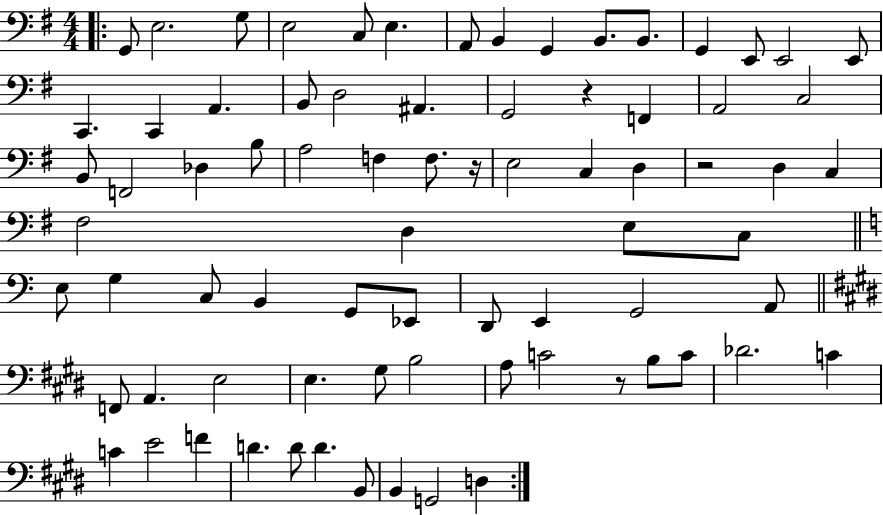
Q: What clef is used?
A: bass